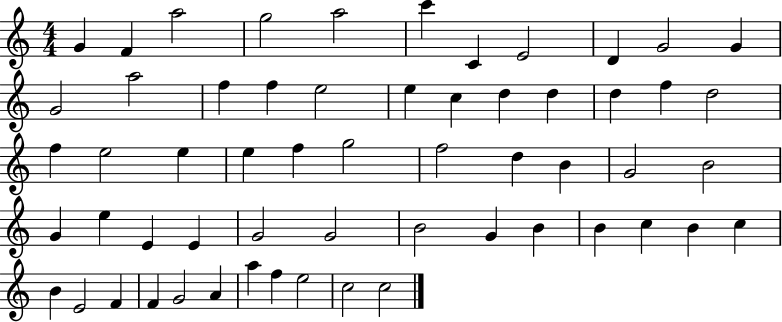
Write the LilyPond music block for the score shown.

{
  \clef treble
  \numericTimeSignature
  \time 4/4
  \key c \major
  g'4 f'4 a''2 | g''2 a''2 | c'''4 c'4 e'2 | d'4 g'2 g'4 | \break g'2 a''2 | f''4 f''4 e''2 | e''4 c''4 d''4 d''4 | d''4 f''4 d''2 | \break f''4 e''2 e''4 | e''4 f''4 g''2 | f''2 d''4 b'4 | g'2 b'2 | \break g'4 e''4 e'4 e'4 | g'2 g'2 | b'2 g'4 b'4 | b'4 c''4 b'4 c''4 | \break b'4 e'2 f'4 | f'4 g'2 a'4 | a''4 f''4 e''2 | c''2 c''2 | \break \bar "|."
}